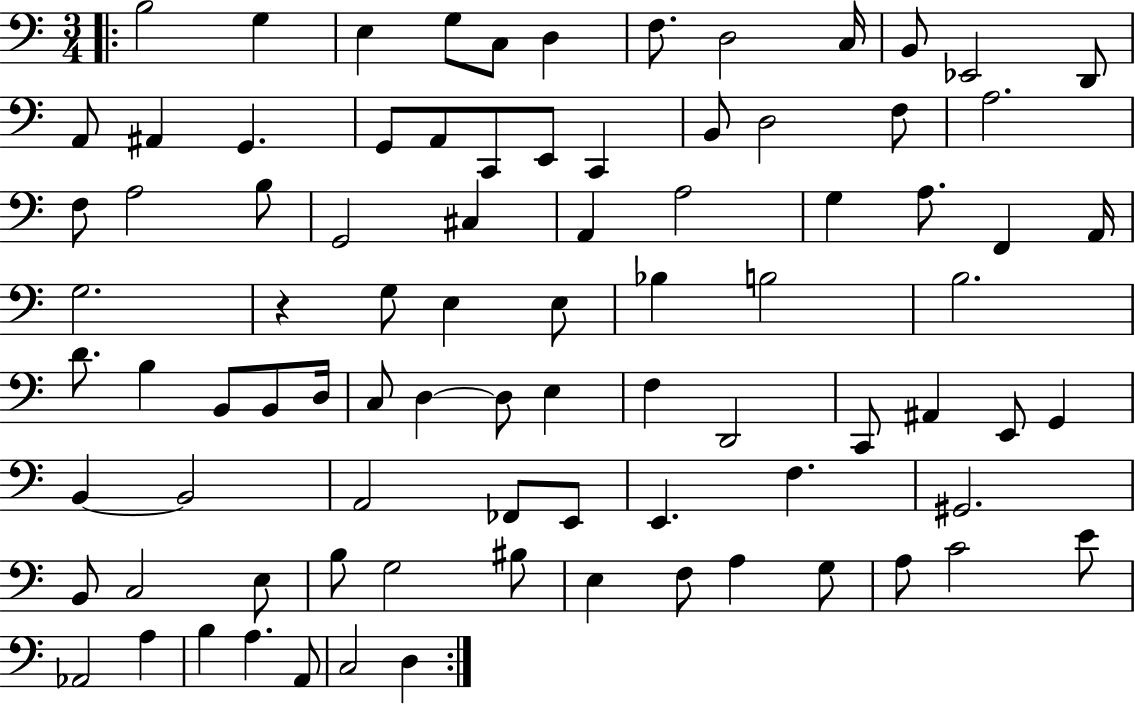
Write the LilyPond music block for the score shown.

{
  \clef bass
  \numericTimeSignature
  \time 3/4
  \key c \major
  \repeat volta 2 { \bar ".|:" b2 g4 | e4 g8 c8 d4 | f8. d2 c16 | b,8 ees,2 d,8 | \break a,8 ais,4 g,4. | g,8 a,8 c,8 e,8 c,4 | b,8 d2 f8 | a2. | \break f8 a2 b8 | g,2 cis4 | a,4 a2 | g4 a8. f,4 a,16 | \break g2. | r4 g8 e4 e8 | bes4 b2 | b2. | \break d'8. b4 b,8 b,8 d16 | c8 d4~ d8 e4 | f4 d,2 | c,8 ais,4 e,8 g,4 | \break b,4~ b,2 | a,2 fes,8 e,8 | e,4. f4. | gis,2. | \break b,8 c2 e8 | b8 g2 bis8 | e4 f8 a4 g8 | a8 c'2 e'8 | \break aes,2 a4 | b4 a4. a,8 | c2 d4 | }
}